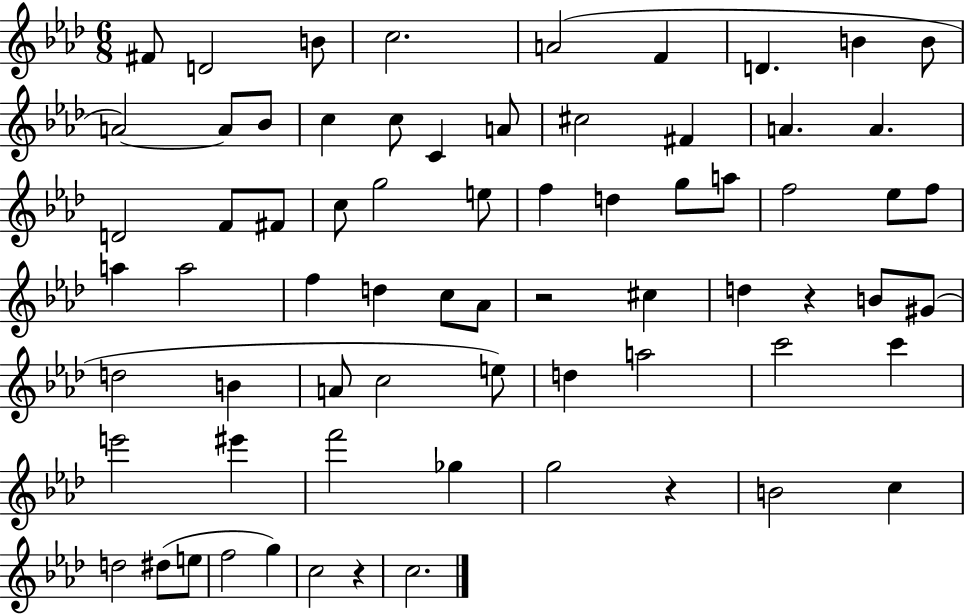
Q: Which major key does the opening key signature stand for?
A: Ab major